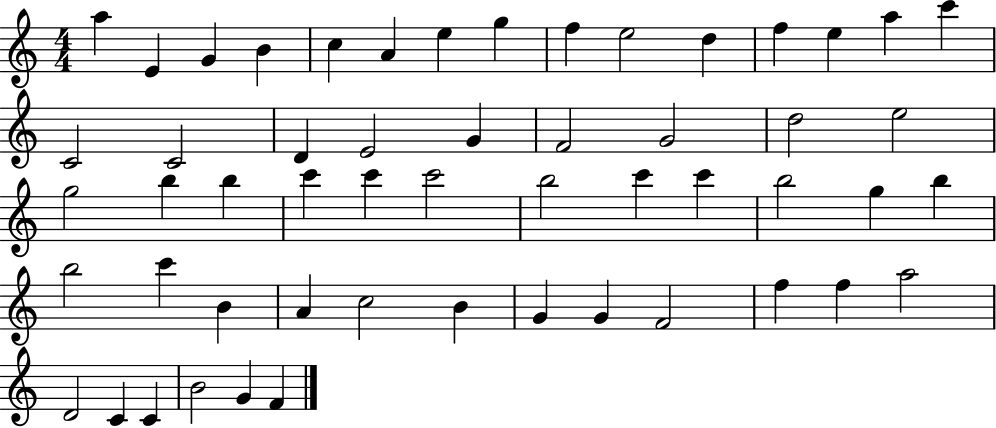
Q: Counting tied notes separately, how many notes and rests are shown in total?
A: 54